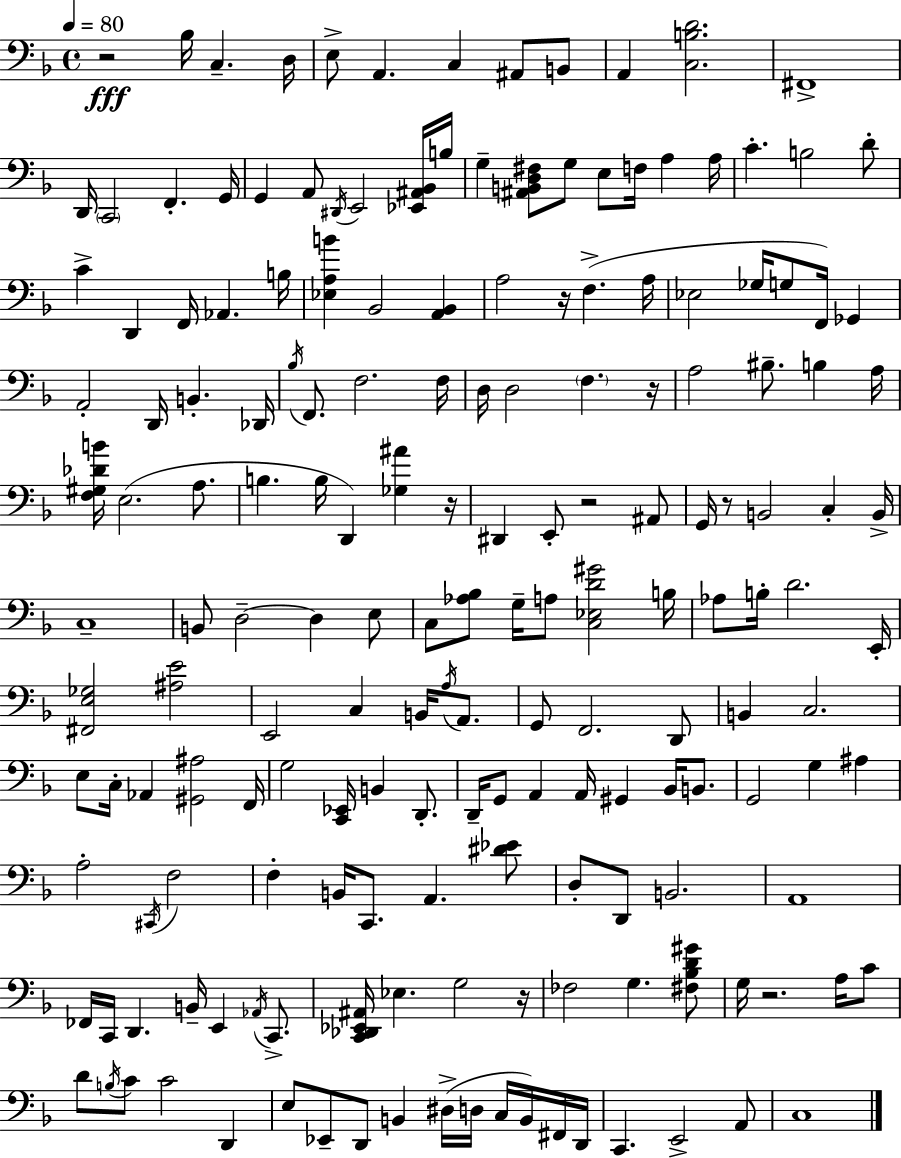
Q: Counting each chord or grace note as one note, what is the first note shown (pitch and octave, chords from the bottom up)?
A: Bb3